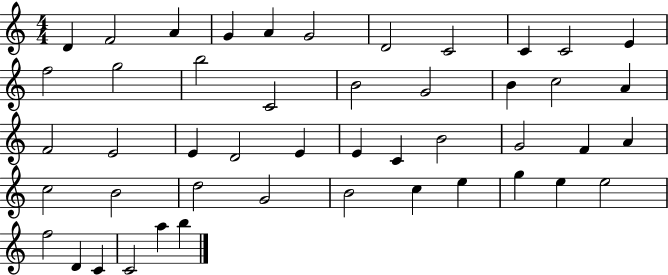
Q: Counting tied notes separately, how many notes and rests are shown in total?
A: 47